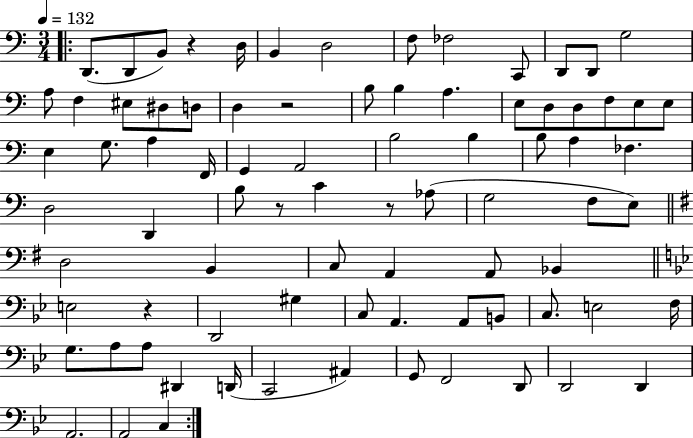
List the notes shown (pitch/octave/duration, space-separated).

D2/e. D2/e B2/e R/q D3/s B2/q D3/h F3/e Fb3/h C2/e D2/e D2/e G3/h A3/e F3/q E#3/e D#3/e D3/e D3/q R/h B3/e B3/q A3/q. E3/e D3/e D3/e F3/e E3/e E3/e E3/q G3/e. A3/q F2/s G2/q A2/h B3/h B3/q B3/e A3/q Fb3/q. D3/h D2/q B3/e R/e C4/q R/e Ab3/e G3/h F3/e E3/e D3/h B2/q C3/e A2/q A2/e Bb2/q E3/h R/q D2/h G#3/q C3/e A2/q. A2/e B2/e C3/e. E3/h F3/s G3/e. A3/e A3/e D#2/q D2/s C2/h A#2/q G2/e F2/h D2/e D2/h D2/q A2/h. A2/h C3/q